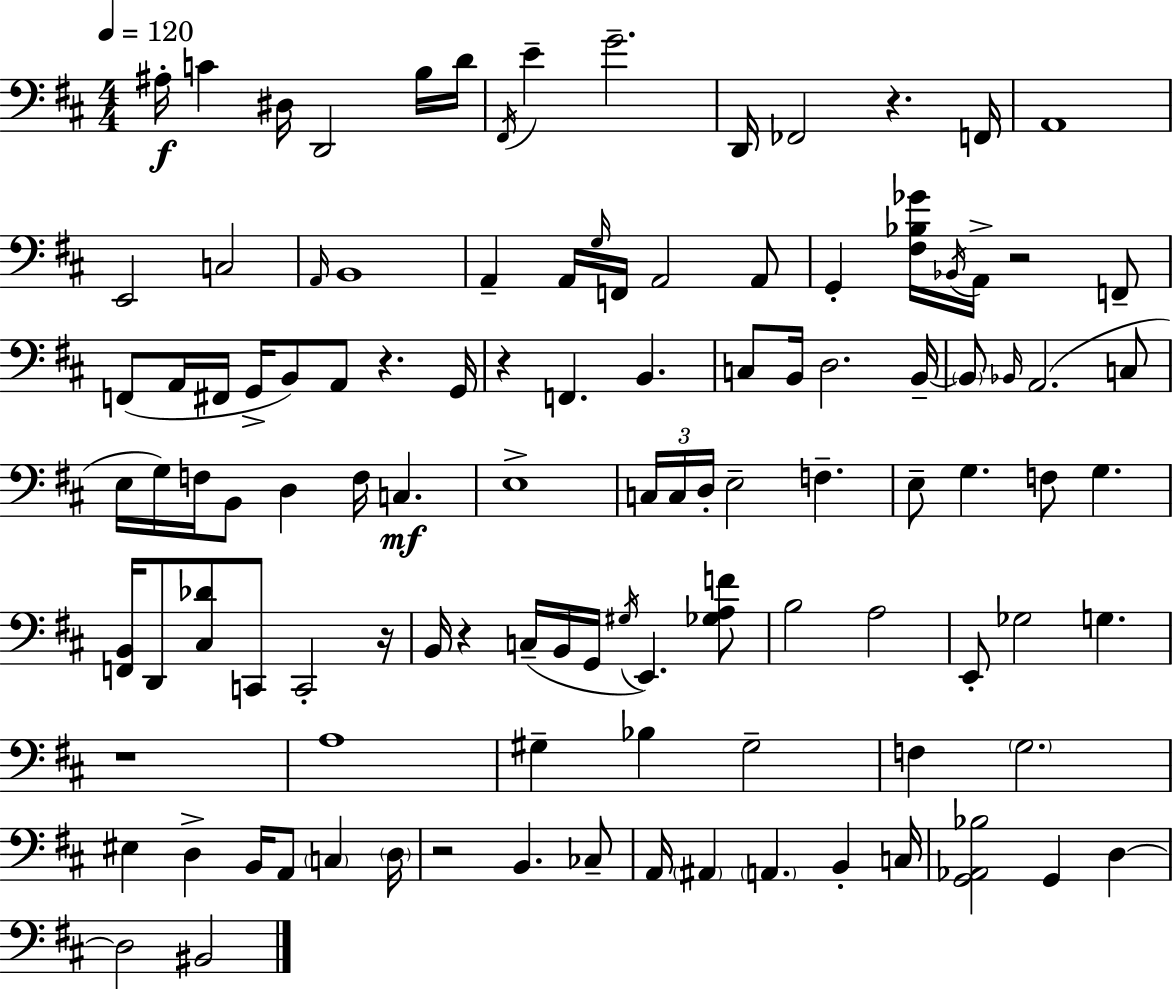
{
  \clef bass
  \numericTimeSignature
  \time 4/4
  \key d \major
  \tempo 4 = 120
  ais16-.\f c'4 dis16 d,2 b16 d'16 | \acciaccatura { fis,16 } e'4-- g'2.-- | d,16 fes,2 r4. f,16 | a,1 | \break e,2 c2 | \grace { a,16 } b,1 | a,4-- a,16 \grace { g16 } f,16 a,2 a,8 | g,4-. <fis bes ges'>16 \acciaccatura { bes,16 } a,16-> r2 f,8-- | \break f,8( a,16 fis,16 g,16-> b,8) a,8 r4. g,16 | r4 f,4. b,4. | c8 b,16 d2. b,16--~ | \parenthesize b,8 \grace { bes,16 }( a,2. c8 | \break e16 g16) f16 b,8 d4 f16 c4.\mf | e1-> | \tuplet 3/2 { c16 c16 d16-. } e2-- f4.-- | e8-- g4. f8 g4. | \break <f, b,>16 d,8 <cis des'>8 c,8 c,2-. r16 | b,16 r4 c16--( b,16 g,16 \acciaccatura { gis16 }) e,4. <ges a f'>8 | b2 a2 | e,8-. ges2 g4. | \break r1 | a1 | gis4-- bes4 gis2-- | f4 \parenthesize g2. | \break eis4 d4-> b,16 a,8 \parenthesize c4 \parenthesize d16 | r2 b,4. ces8-- | a,16 \parenthesize ais,4 \parenthesize a,4. b,4-. c16 | <g, aes, bes>2 g,4 d4~ | \break d2 bis,2 | \bar "|."
}